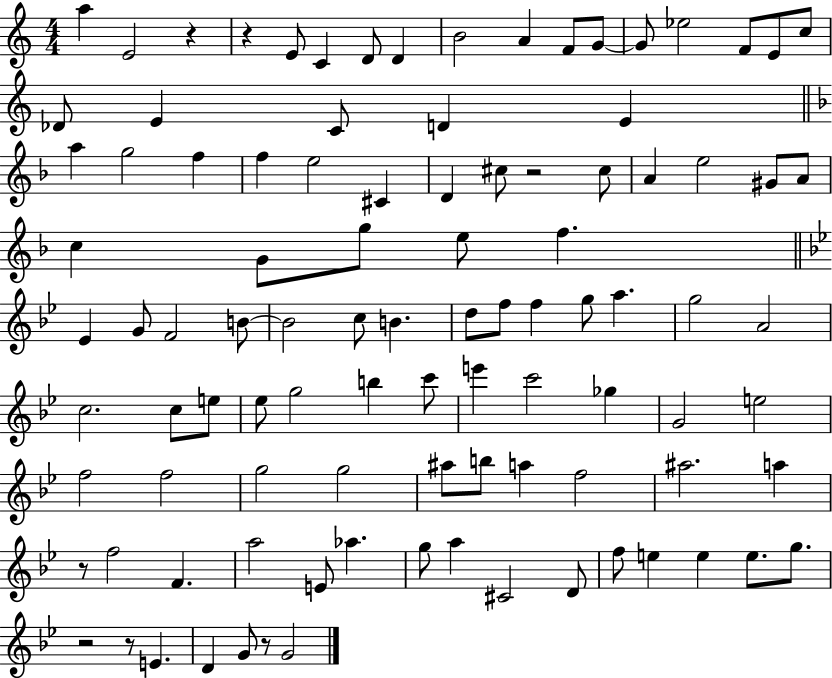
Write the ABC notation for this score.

X:1
T:
M:4/4
L:1/8
K:C
a2 E4 z2 | z2 E C2 D D2 | B4 A2 F G- | G _e4 F =E c |
_D E2 C =D2 E2 ||
K:Dm
a2 g4 f2 | f2 e4 ^C2 | D2 ^c z4 ^c | A2 e4 ^G A |
c2 G g e f3 ||
K:Bb
E2 G F4 =B- | =B4 c =B3 | d f f2 g a3 | g4 A4 |
c6 c =e | e g4 =b2 c' | =e'2 c'4 _g2 | G4 =e4 |
f4 f4 | g4 g4 | ^a =b =a2 f4 | ^a6 =a2 |
z f4 F3 | a4 =E _a3 | g a2 ^C4 D | f =e2 =e2 =e3/2 g3/2 |
z4 z =E3 | D2 G z G4 |]